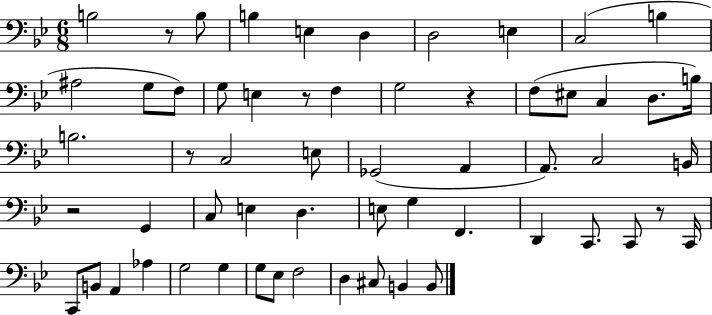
B3/h R/e B3/e B3/q E3/q D3/q D3/h E3/q C3/h B3/q A#3/h G3/e F3/e G3/e E3/q R/e F3/q G3/h R/q F3/e E#3/e C3/q D3/e. B3/s B3/h. R/e C3/h E3/e Gb2/h A2/q A2/e. C3/h B2/s R/h G2/q C3/e E3/q D3/q. E3/e G3/q F2/q. D2/q C2/e. C2/e R/e C2/s C2/e B2/e A2/q Ab3/q G3/h G3/q G3/e Eb3/e F3/h D3/q C#3/e B2/q B2/e